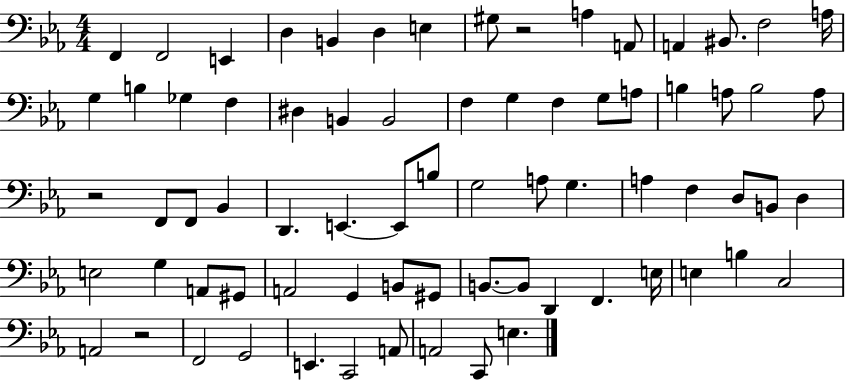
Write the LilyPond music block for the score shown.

{
  \clef bass
  \numericTimeSignature
  \time 4/4
  \key ees \major
  f,4 f,2 e,4 | d4 b,4 d4 e4 | gis8 r2 a4 a,8 | a,4 bis,8. f2 a16 | \break g4 b4 ges4 f4 | dis4 b,4 b,2 | f4 g4 f4 g8 a8 | b4 a8 b2 a8 | \break r2 f,8 f,8 bes,4 | d,4. e,4.~ e,8 b8 | g2 a8 g4. | a4 f4 d8 b,8 d4 | \break e2 g4 a,8 gis,8 | a,2 g,4 b,8 gis,8 | b,8.~ b,8 d,4 f,4. e16 | e4 b4 c2 | \break a,2 r2 | f,2 g,2 | e,4. c,2 a,8 | a,2 c,8 e4. | \break \bar "|."
}